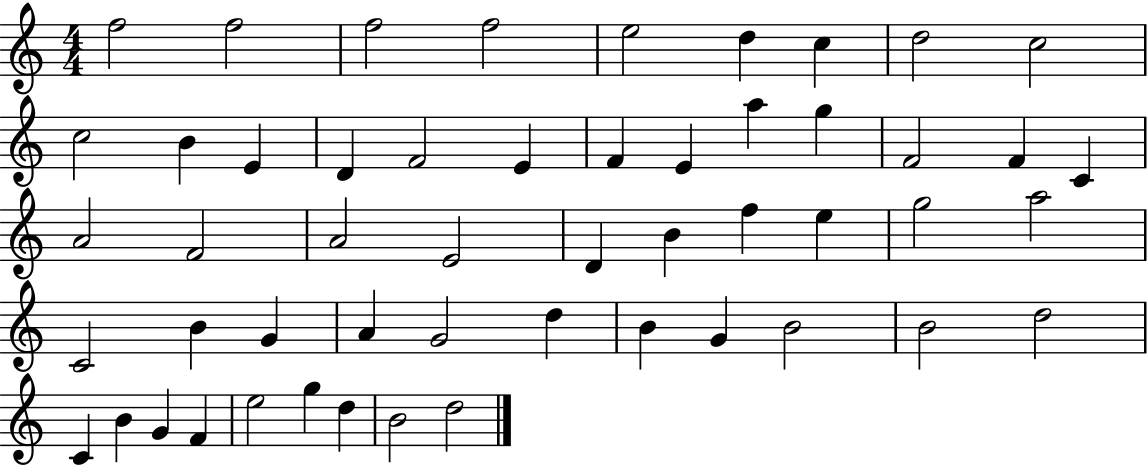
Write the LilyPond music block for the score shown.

{
  \clef treble
  \numericTimeSignature
  \time 4/4
  \key c \major
  f''2 f''2 | f''2 f''2 | e''2 d''4 c''4 | d''2 c''2 | \break c''2 b'4 e'4 | d'4 f'2 e'4 | f'4 e'4 a''4 g''4 | f'2 f'4 c'4 | \break a'2 f'2 | a'2 e'2 | d'4 b'4 f''4 e''4 | g''2 a''2 | \break c'2 b'4 g'4 | a'4 g'2 d''4 | b'4 g'4 b'2 | b'2 d''2 | \break c'4 b'4 g'4 f'4 | e''2 g''4 d''4 | b'2 d''2 | \bar "|."
}